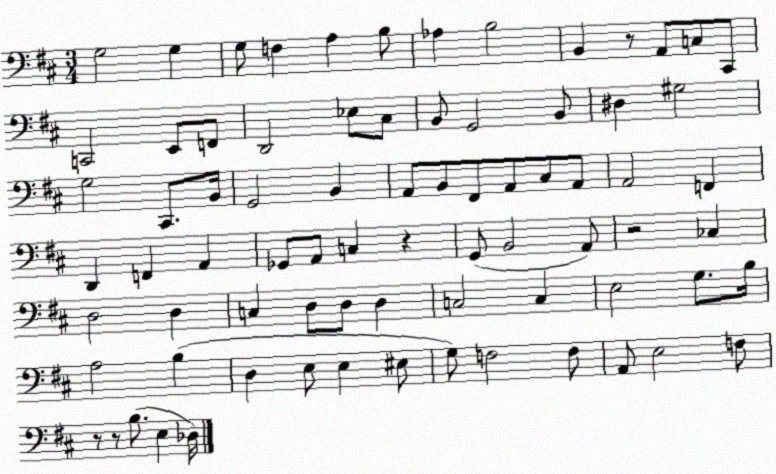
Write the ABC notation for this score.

X:1
T:
M:3/4
L:1/8
K:D clef=bass
G,4 G,2 | G, =F,2 A,2 B, | _A,2 B,4 | B,,2 z A,, =C, ^C,, |
=C,,4 E,, =F,, | D,,4 _E, C, | B,, G,,4 B,, | ^D,2 ^G,4 |
G,4 C,,3/2 B,,/2 | G,,4 B,,2 | A,, B,, F,, A,, C, A,, | A,,4 =F,,2 |
D,,2 =F,,2 A,,2 | _G,, A,, =C,2 z2 | (G,, B,,4 A,,) | z4 _C,2 |
D,4 D,2 | =C,2 D, D, D,2 | =C,4 =C,2 | E,4 G,3/2 B,/2 |
A,4 (B,2 | D,2 E, E,2 ^E, | G,) =F,4 =F, | A,, E,4 =F, |
z z (B,3/2 E,2 _D,/2) |]